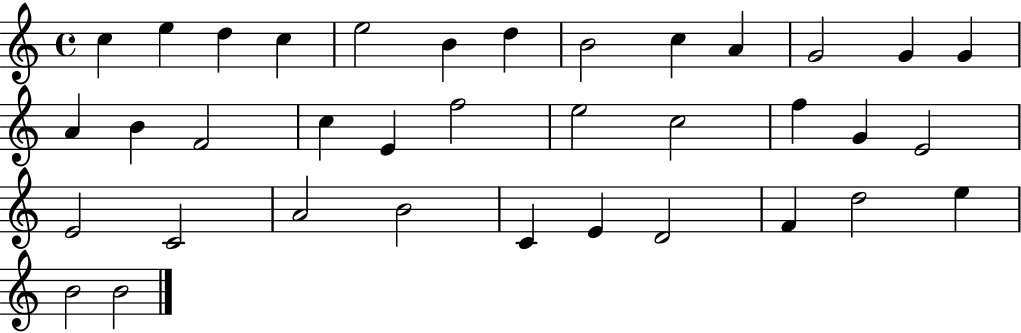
{
  \clef treble
  \time 4/4
  \defaultTimeSignature
  \key c \major
  c''4 e''4 d''4 c''4 | e''2 b'4 d''4 | b'2 c''4 a'4 | g'2 g'4 g'4 | \break a'4 b'4 f'2 | c''4 e'4 f''2 | e''2 c''2 | f''4 g'4 e'2 | \break e'2 c'2 | a'2 b'2 | c'4 e'4 d'2 | f'4 d''2 e''4 | \break b'2 b'2 | \bar "|."
}